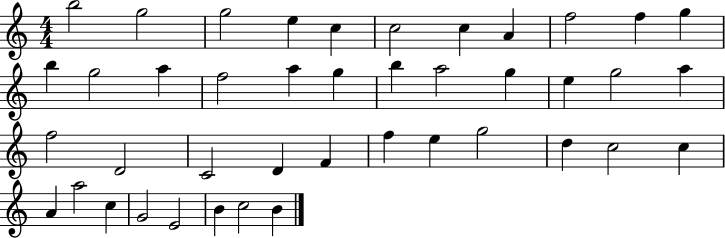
{
  \clef treble
  \numericTimeSignature
  \time 4/4
  \key c \major
  b''2 g''2 | g''2 e''4 c''4 | c''2 c''4 a'4 | f''2 f''4 g''4 | \break b''4 g''2 a''4 | f''2 a''4 g''4 | b''4 a''2 g''4 | e''4 g''2 a''4 | \break f''2 d'2 | c'2 d'4 f'4 | f''4 e''4 g''2 | d''4 c''2 c''4 | \break a'4 a''2 c''4 | g'2 e'2 | b'4 c''2 b'4 | \bar "|."
}